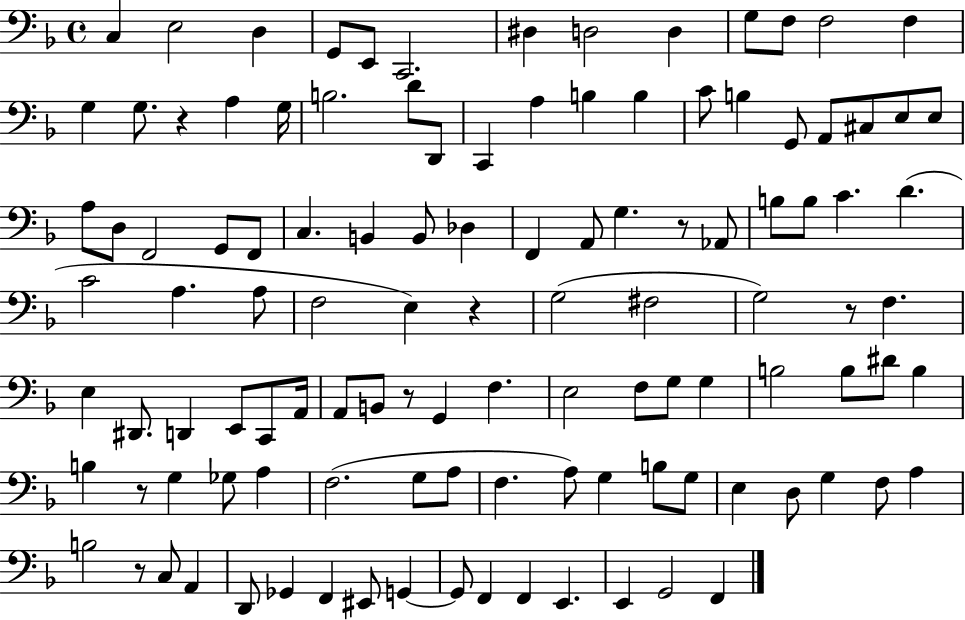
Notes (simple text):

C3/q E3/h D3/q G2/e E2/e C2/h. D#3/q D3/h D3/q G3/e F3/e F3/h F3/q G3/q G3/e. R/q A3/q G3/s B3/h. D4/e D2/e C2/q A3/q B3/q B3/q C4/e B3/q G2/e A2/e C#3/e E3/e E3/e A3/e D3/e F2/h G2/e F2/e C3/q. B2/q B2/e Db3/q F2/q A2/e G3/q. R/e Ab2/e B3/e B3/e C4/q. D4/q. C4/h A3/q. A3/e F3/h E3/q R/q G3/h F#3/h G3/h R/e F3/q. E3/q D#2/e. D2/q E2/e C2/e A2/s A2/e B2/e R/e G2/q F3/q. E3/h F3/e G3/e G3/q B3/h B3/e D#4/e B3/q B3/q R/e G3/q Gb3/e A3/q F3/h. G3/e A3/e F3/q. A3/e G3/q B3/e G3/e E3/q D3/e G3/q F3/e A3/q B3/h R/e C3/e A2/q D2/e Gb2/q F2/q E#2/e G2/q G2/e F2/q F2/q E2/q. E2/q G2/h F2/q